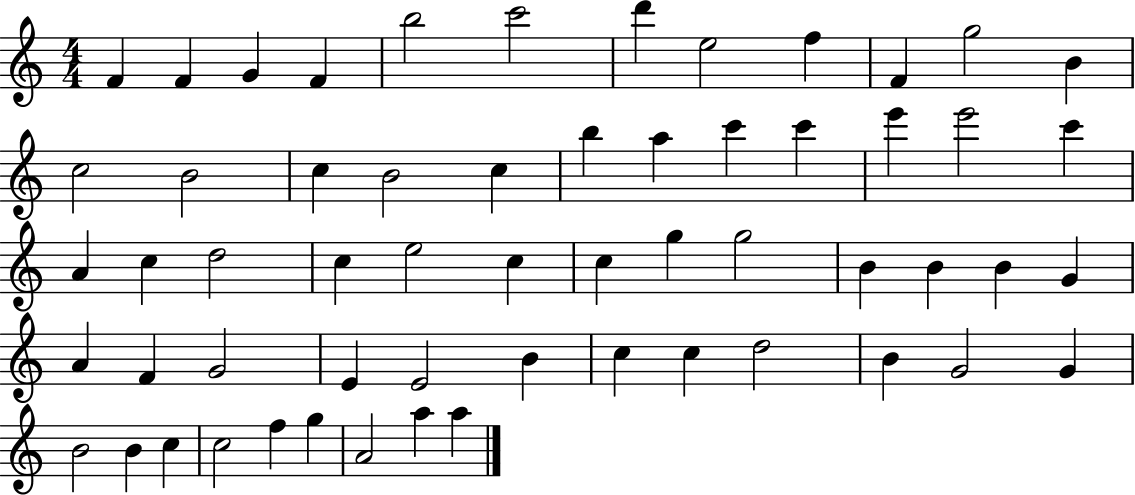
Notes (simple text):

F4/q F4/q G4/q F4/q B5/h C6/h D6/q E5/h F5/q F4/q G5/h B4/q C5/h B4/h C5/q B4/h C5/q B5/q A5/q C6/q C6/q E6/q E6/h C6/q A4/q C5/q D5/h C5/q E5/h C5/q C5/q G5/q G5/h B4/q B4/q B4/q G4/q A4/q F4/q G4/h E4/q E4/h B4/q C5/q C5/q D5/h B4/q G4/h G4/q B4/h B4/q C5/q C5/h F5/q G5/q A4/h A5/q A5/q